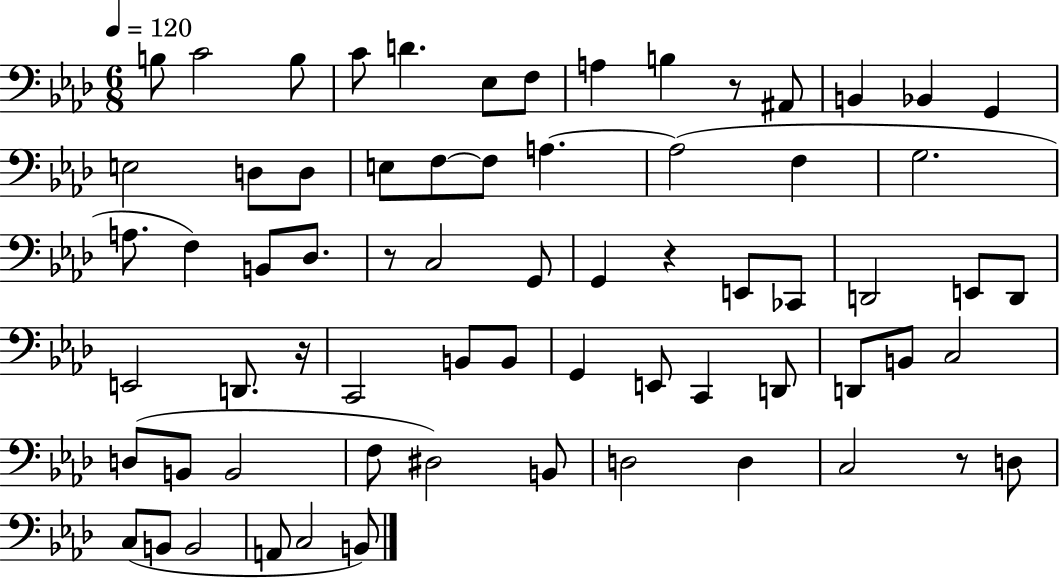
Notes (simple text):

B3/e C4/h B3/e C4/e D4/q. Eb3/e F3/e A3/q B3/q R/e A#2/e B2/q Bb2/q G2/q E3/h D3/e D3/e E3/e F3/e F3/e A3/q. A3/h F3/q G3/h. A3/e. F3/q B2/e Db3/e. R/e C3/h G2/e G2/q R/q E2/e Cb2/e D2/h E2/e D2/e E2/h D2/e. R/s C2/h B2/e B2/e G2/q E2/e C2/q D2/e D2/e B2/e C3/h D3/e B2/e B2/h F3/e D#3/h B2/e D3/h D3/q C3/h R/e D3/e C3/e B2/e B2/h A2/e C3/h B2/e